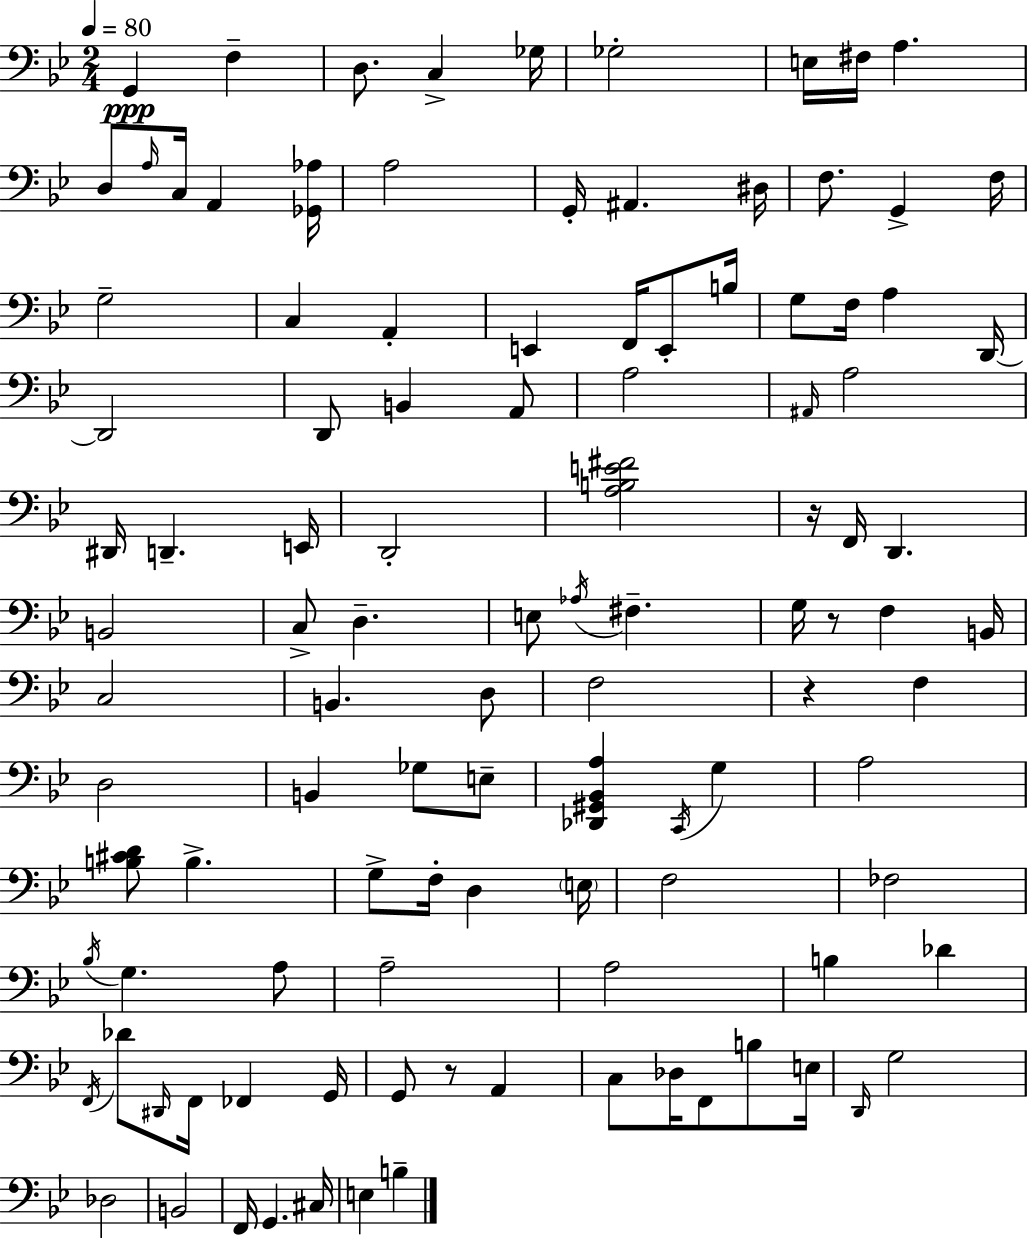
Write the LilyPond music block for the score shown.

{
  \clef bass
  \numericTimeSignature
  \time 2/4
  \key bes \major
  \tempo 4 = 80
  g,4\ppp f4-- | d8. c4-> ges16 | ges2-. | e16 fis16 a4. | \break d8 \grace { a16 } c16 a,4 <ges, aes>16 | a2 | g,16-. ais,4. dis16 | f8. g,4-> f16 | \break g2-- | c4 a,4-. | e,4 f,16 e,8-. b16 | g8 f16 a4 d,16~ | \break d,2 | d,8 b,4 a,8 | a2 | \grace { ais,16 } a2 | \break dis,16 d,4.-- e,16 | d,2-. | <a b e' fis'>2 | r16 f,16 d,4. | \break b,2 | c8-> d4.-- | e8 \acciaccatura { aes16 } fis4.-- | g16 r8 f4 b,16 | \break c2 | b,4. d8 | f2 | r4 f4 | \break d2 | b,4 ges8 e8-- | <des, gis, bes, a>4 \acciaccatura { c,16 } g4 | a2 | \break <b cis' d'>8 b4.-> | g8-> f16-. d4 \parenthesize e16 | f2 | fes2 | \break \acciaccatura { bes16 } g4. a8 | a2-- | a2 | b4 des'4 | \break \acciaccatura { f,16 } des'8 \grace { dis,16 } f,16 fes,4 g,16 | g,8 r8 a,4 | c8 des16 f,8 b8 e16 | \grace { d,16 } g2 | \break des2 | b,2 | f,16 g,4. cis16 | e4 b4-- | \break \bar "|."
}